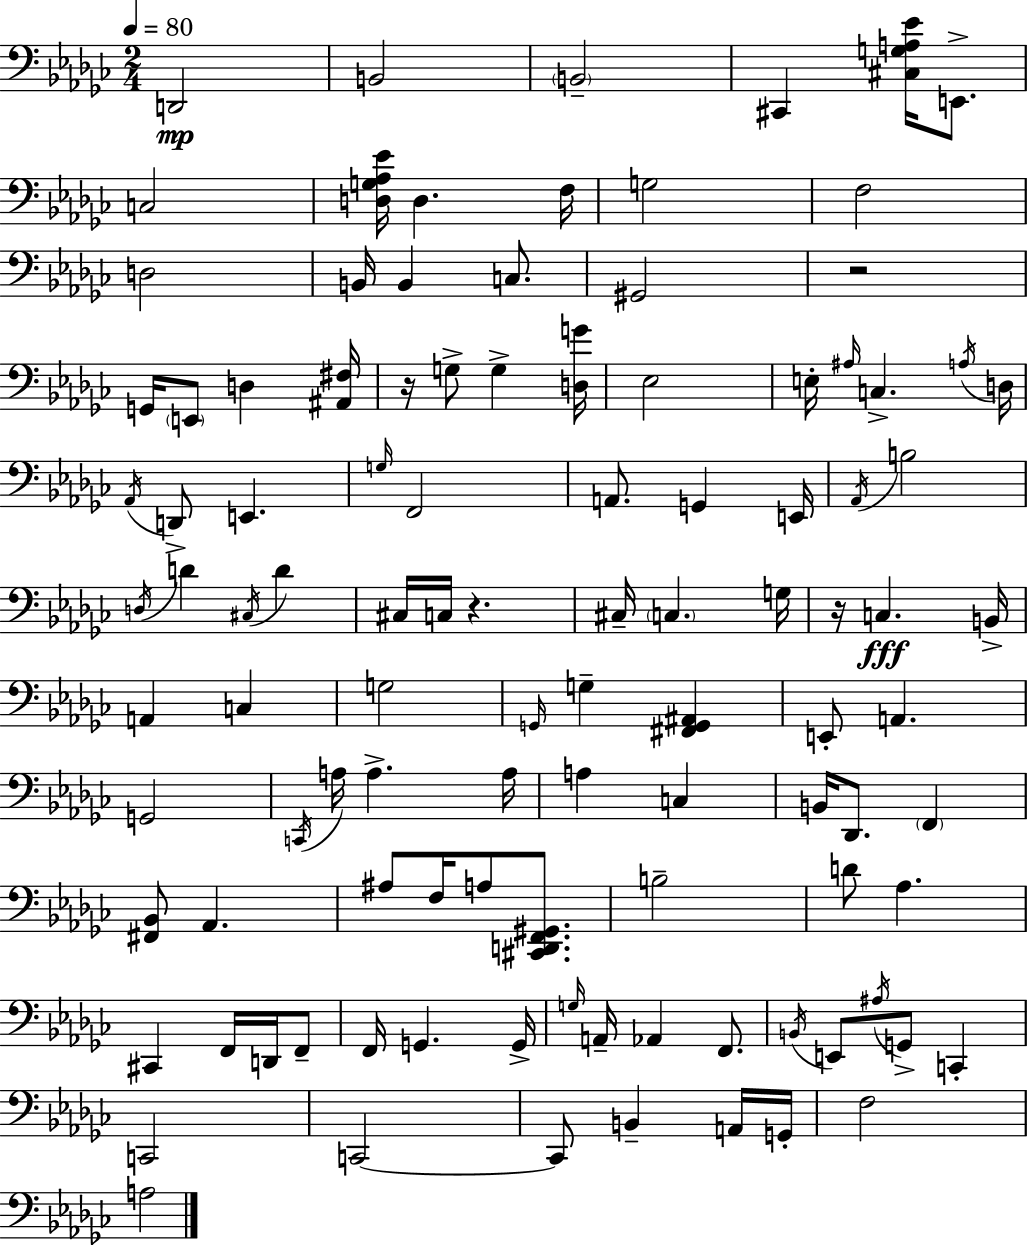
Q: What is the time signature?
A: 2/4